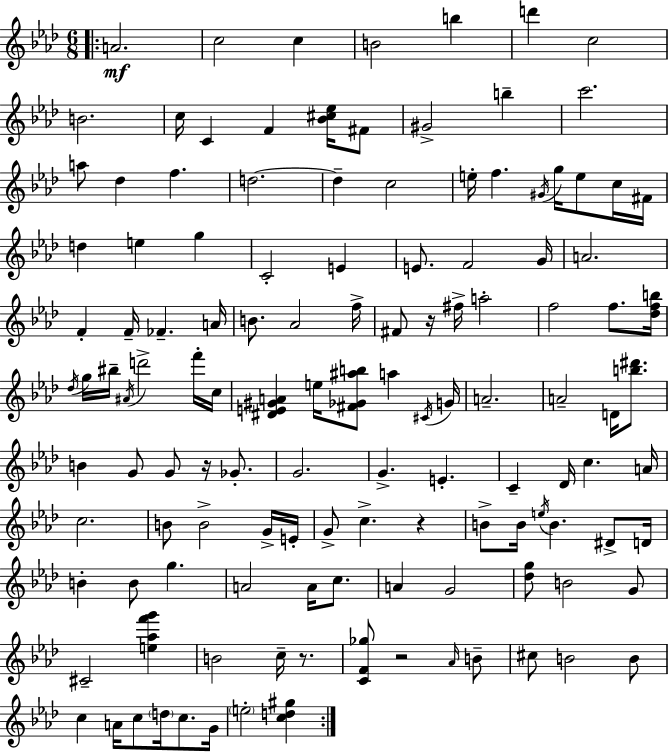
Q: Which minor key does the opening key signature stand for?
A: F minor